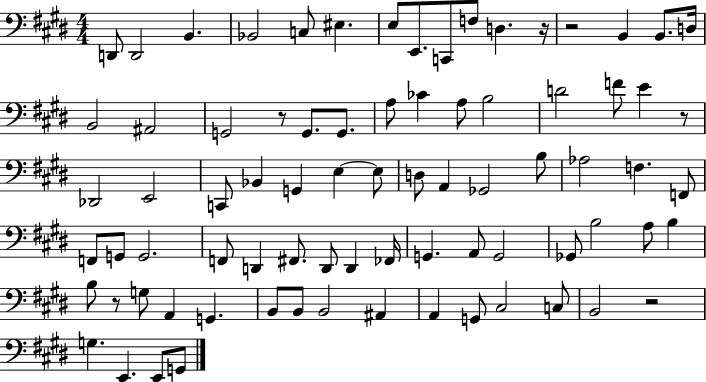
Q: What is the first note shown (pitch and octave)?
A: D2